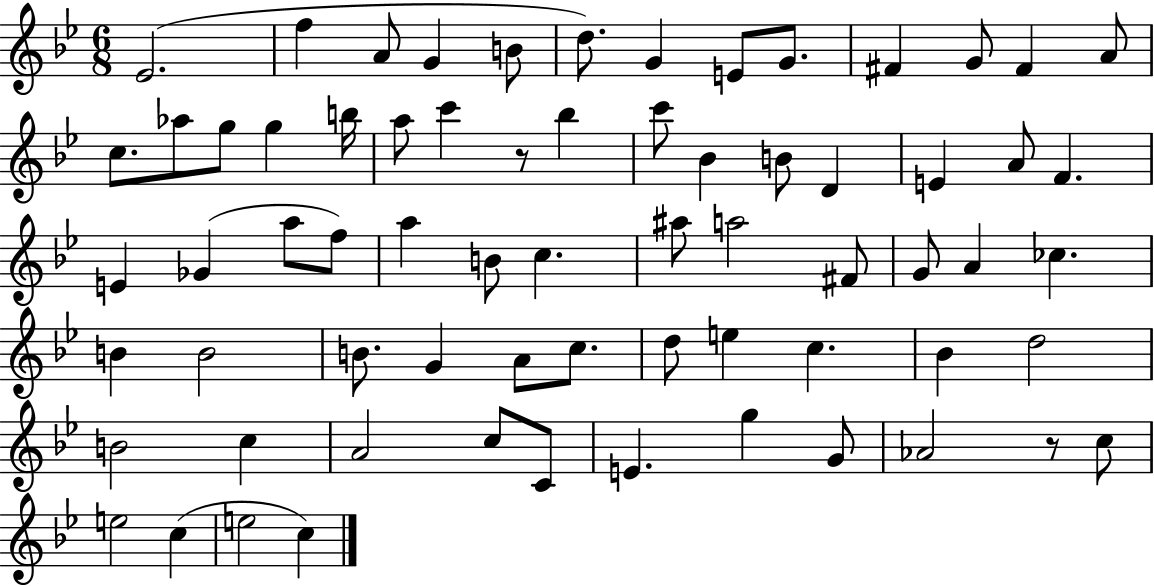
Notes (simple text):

Eb4/h. F5/q A4/e G4/q B4/e D5/e. G4/q E4/e G4/e. F#4/q G4/e F#4/q A4/e C5/e. Ab5/e G5/e G5/q B5/s A5/e C6/q R/e Bb5/q C6/e Bb4/q B4/e D4/q E4/q A4/e F4/q. E4/q Gb4/q A5/e F5/e A5/q B4/e C5/q. A#5/e A5/h F#4/e G4/e A4/q Cb5/q. B4/q B4/h B4/e. G4/q A4/e C5/e. D5/e E5/q C5/q. Bb4/q D5/h B4/h C5/q A4/h C5/e C4/e E4/q. G5/q G4/e Ab4/h R/e C5/e E5/h C5/q E5/h C5/q